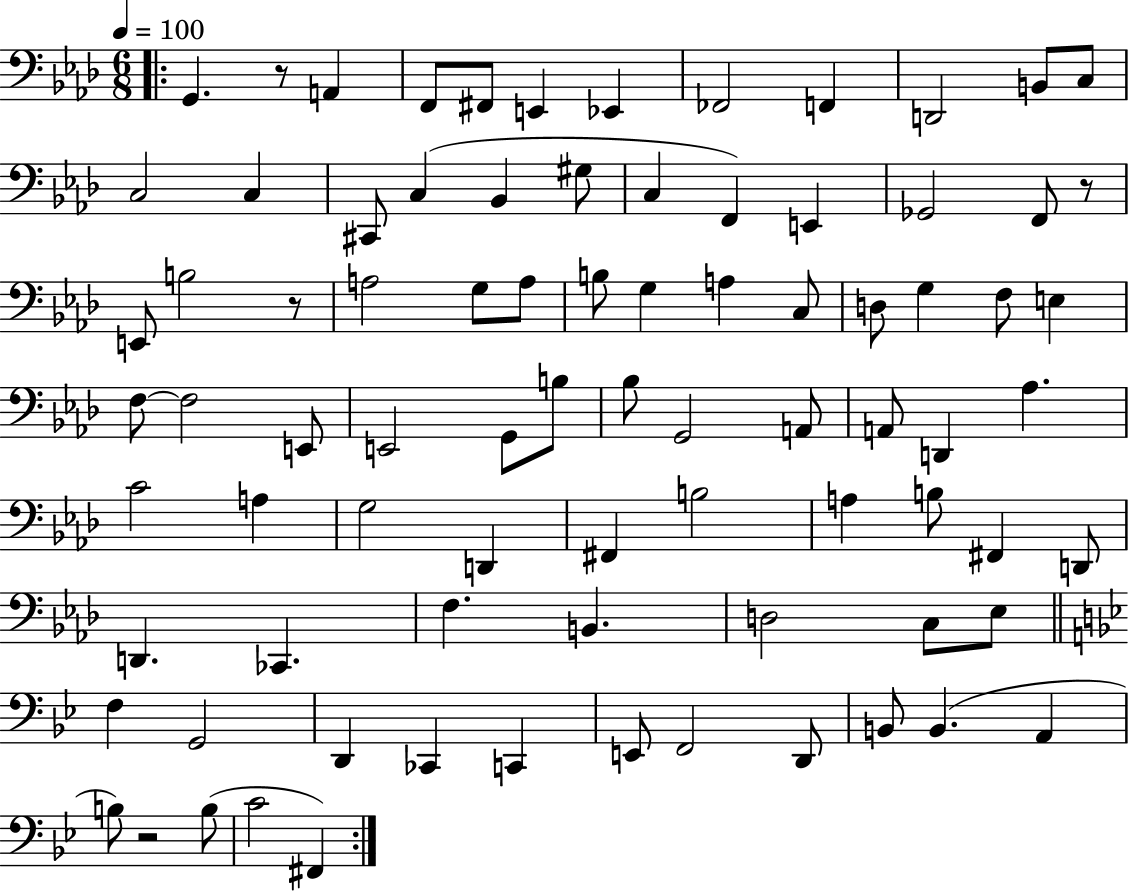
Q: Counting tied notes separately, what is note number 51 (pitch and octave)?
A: D2